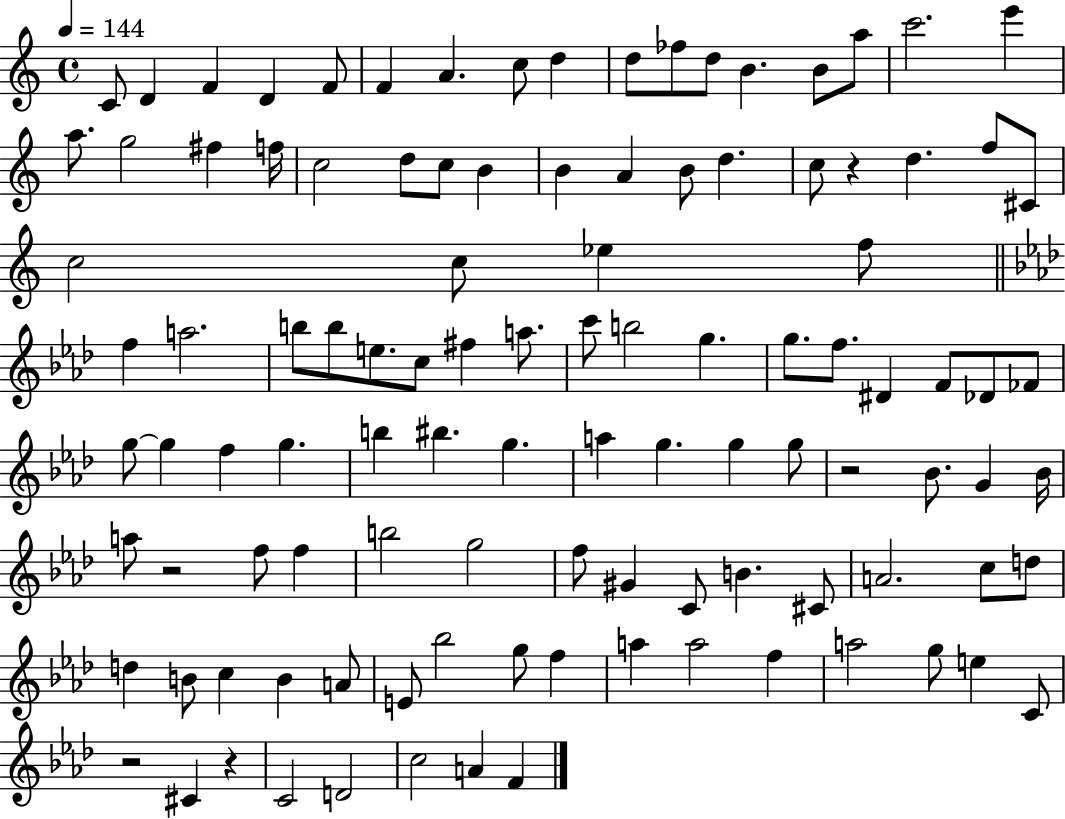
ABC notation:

X:1
T:
M:C
L:1/8
Q:1/4=144
K:C
C D2 F2 D2 F | F2 A3 c d2 | d _f d B3 B a | c'6 e'2 |
a3/2 g4 ^f2 =f/2 | c4 d c B2 | B2 A2 B d3 | c z2 d3 f ^C |
c4 c _e2 f ||
K:Ab
f2 =a6 | =b =b =e3/2 c ^f2 =a3/2 | c' =b4 g3 | g3/2 f3/2 ^D2 F _D _F |
g- g2 f2 g3 | =b2 ^b3 g3 | =a2 g3 g2 g | z4 B3/2 G2 B/2 |
=a z4 f f2 | =b4 g4 | f ^G2 C =B3 ^C | =A6 c =d |
=d2 =B c2 =B2 =A | =E b4 g f2 | =a2 =a4 f2 | =a4 g =e2 C |
z4 ^C2 z2 | C4 =D4 | c4 =A2 F2 |]